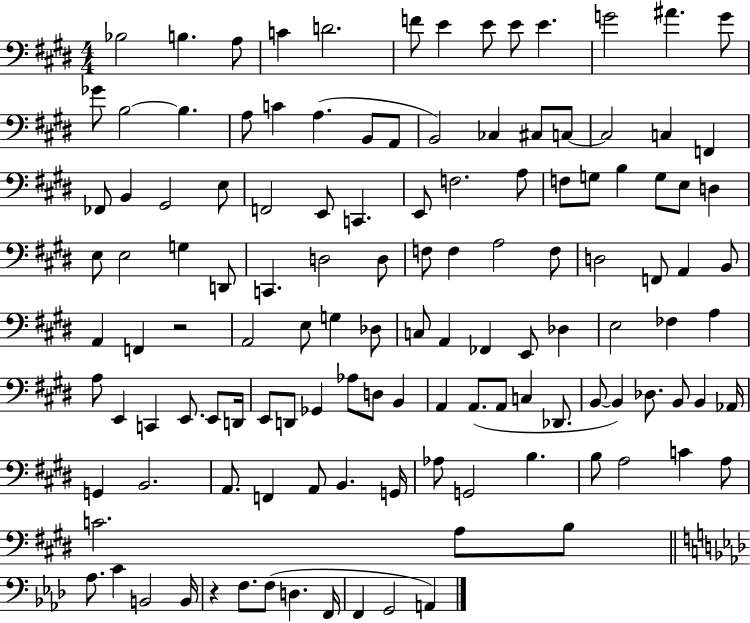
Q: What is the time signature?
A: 4/4